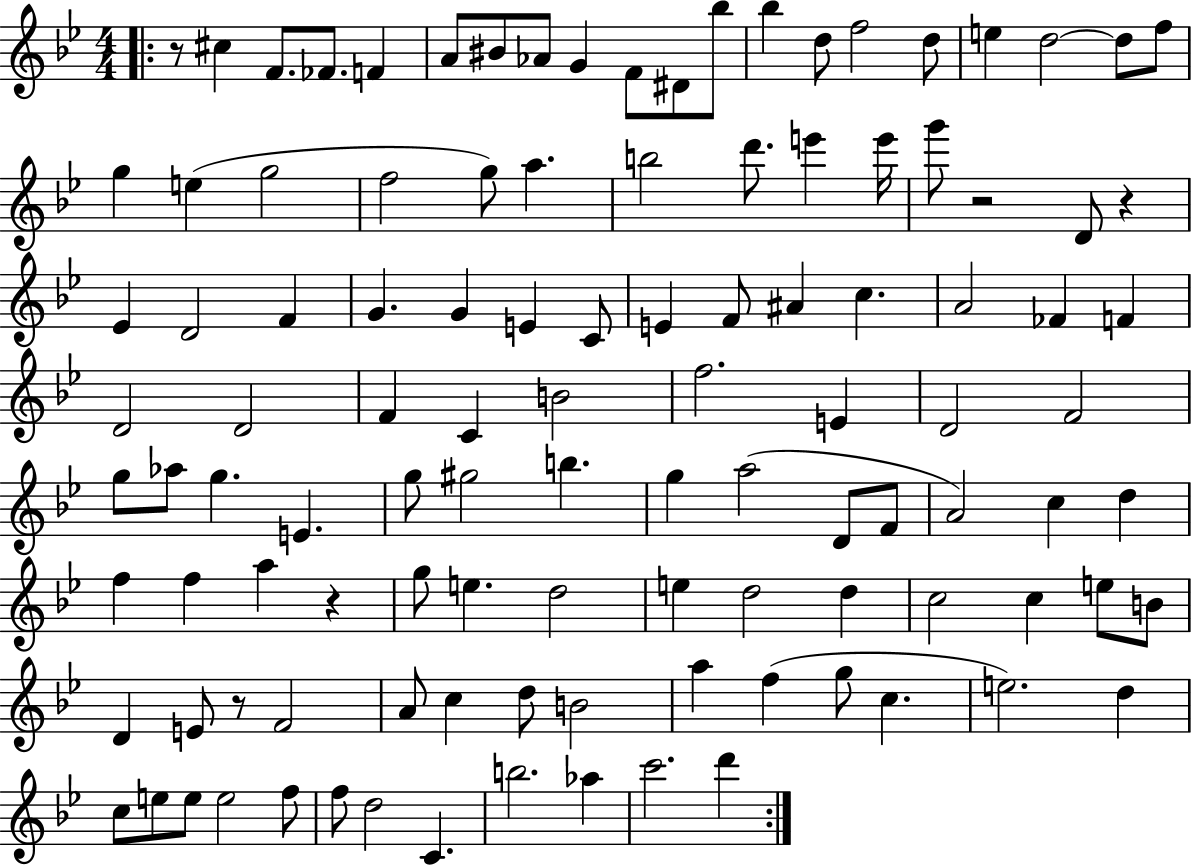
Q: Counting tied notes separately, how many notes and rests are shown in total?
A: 111